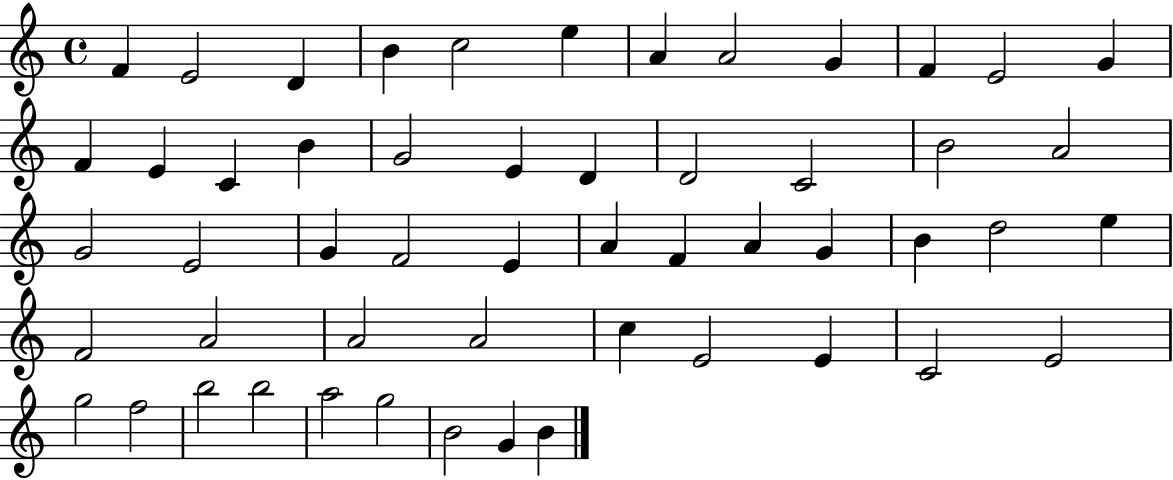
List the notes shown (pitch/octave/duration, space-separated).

F4/q E4/h D4/q B4/q C5/h E5/q A4/q A4/h G4/q F4/q E4/h G4/q F4/q E4/q C4/q B4/q G4/h E4/q D4/q D4/h C4/h B4/h A4/h G4/h E4/h G4/q F4/h E4/q A4/q F4/q A4/q G4/q B4/q D5/h E5/q F4/h A4/h A4/h A4/h C5/q E4/h E4/q C4/h E4/h G5/h F5/h B5/h B5/h A5/h G5/h B4/h G4/q B4/q